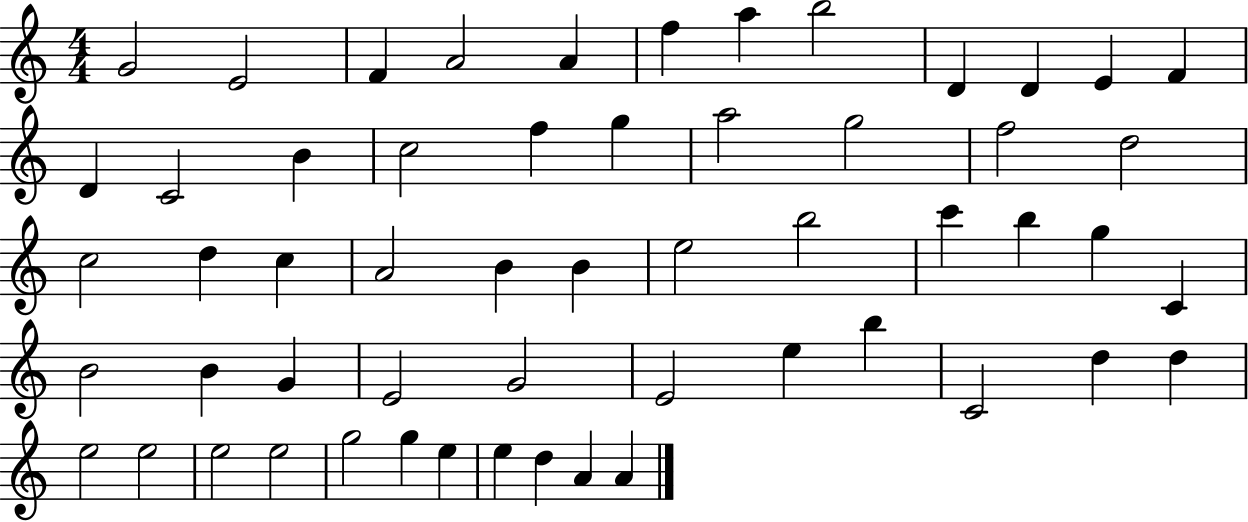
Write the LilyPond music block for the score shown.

{
  \clef treble
  \numericTimeSignature
  \time 4/4
  \key c \major
  g'2 e'2 | f'4 a'2 a'4 | f''4 a''4 b''2 | d'4 d'4 e'4 f'4 | \break d'4 c'2 b'4 | c''2 f''4 g''4 | a''2 g''2 | f''2 d''2 | \break c''2 d''4 c''4 | a'2 b'4 b'4 | e''2 b''2 | c'''4 b''4 g''4 c'4 | \break b'2 b'4 g'4 | e'2 g'2 | e'2 e''4 b''4 | c'2 d''4 d''4 | \break e''2 e''2 | e''2 e''2 | g''2 g''4 e''4 | e''4 d''4 a'4 a'4 | \break \bar "|."
}